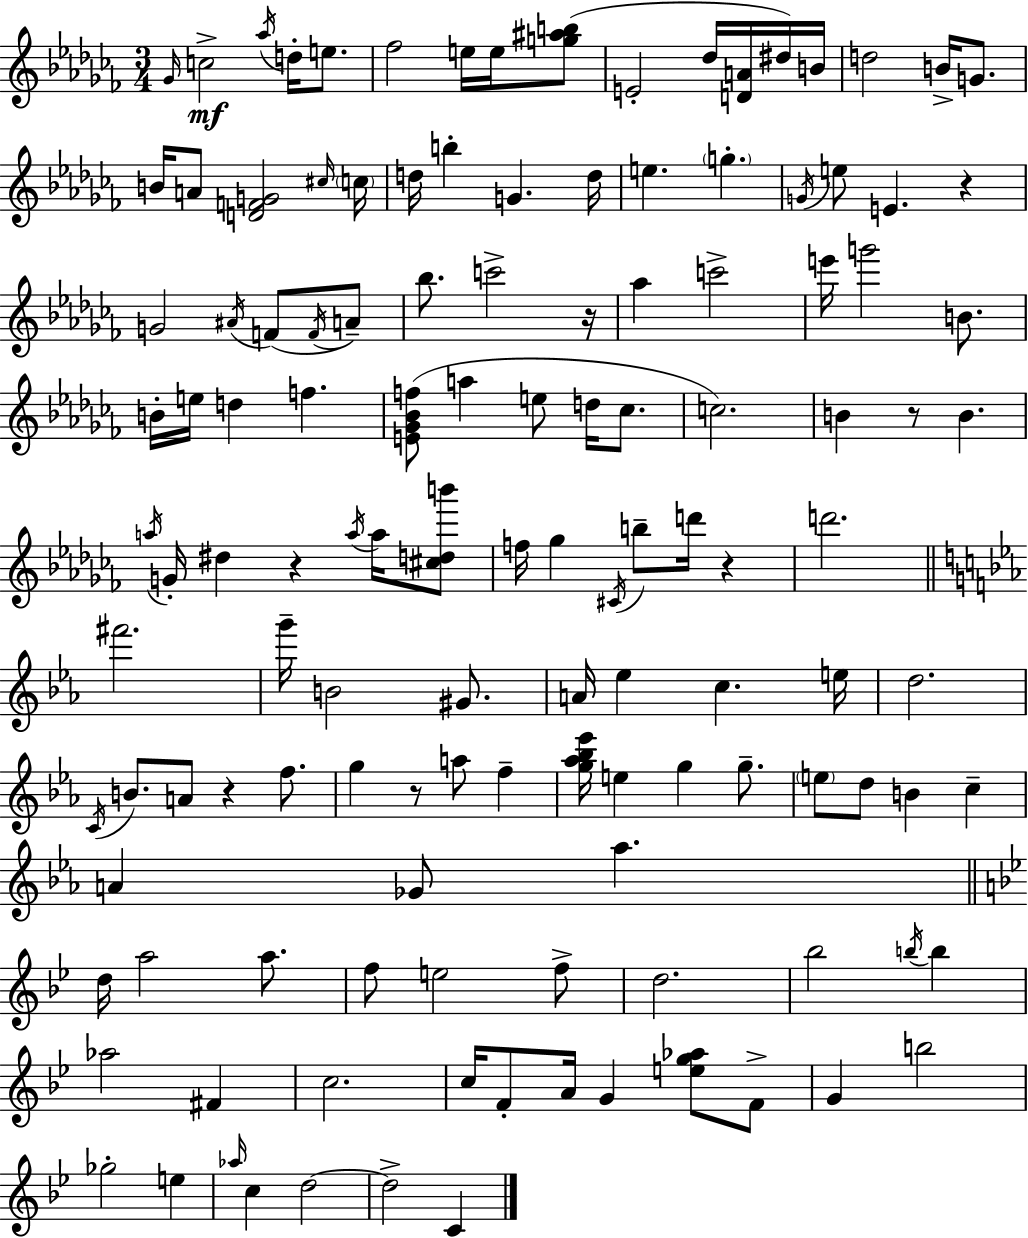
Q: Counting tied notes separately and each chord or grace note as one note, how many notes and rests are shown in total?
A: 129